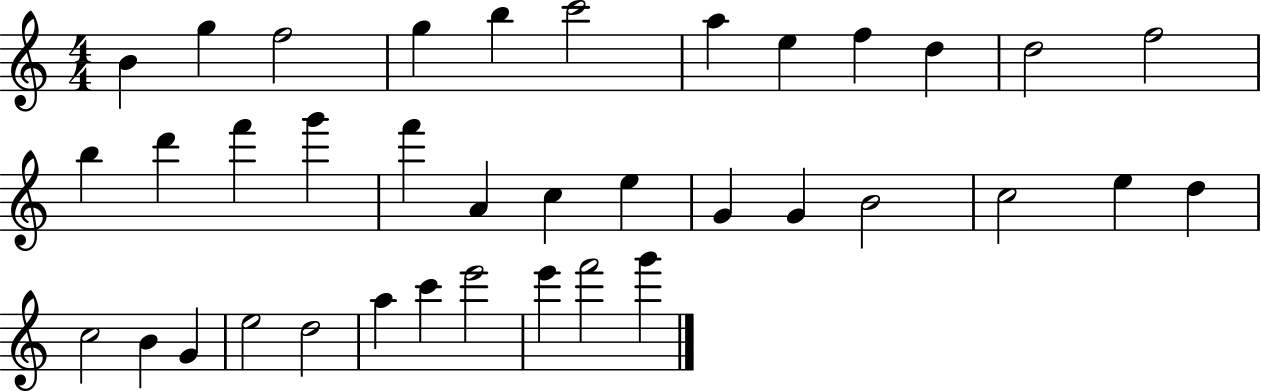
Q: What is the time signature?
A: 4/4